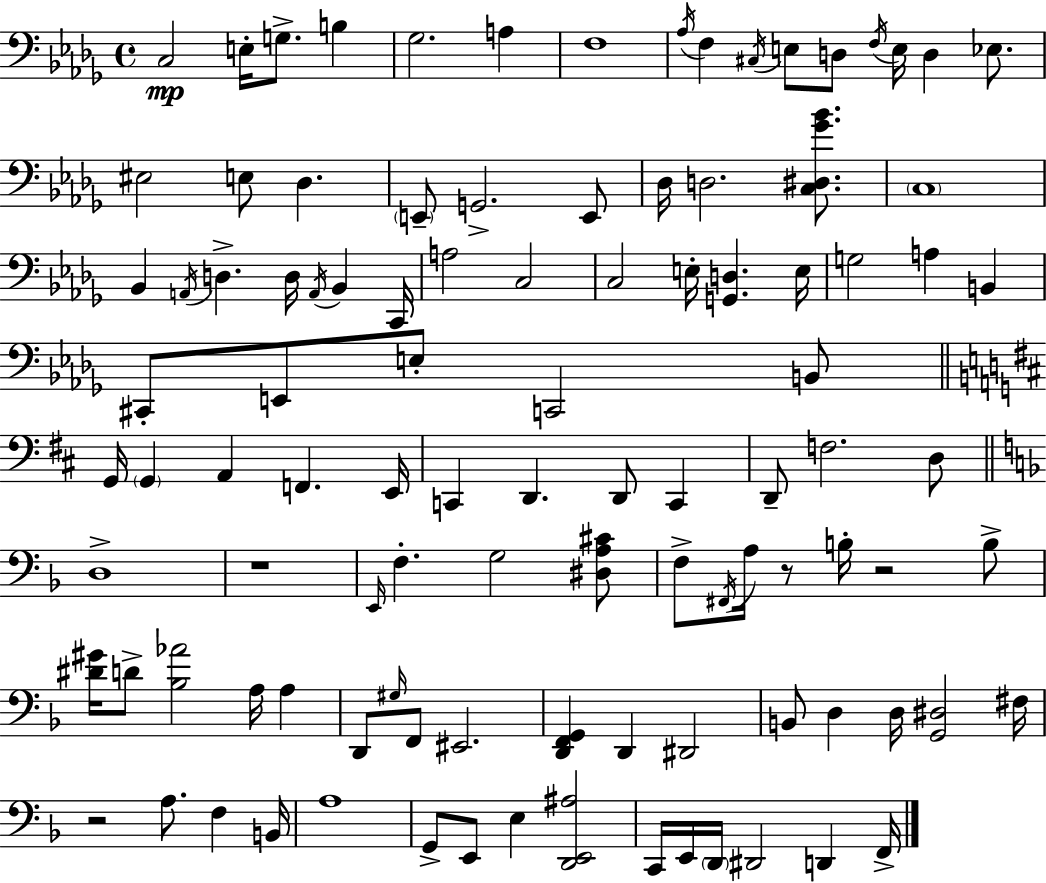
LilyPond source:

{
  \clef bass
  \time 4/4
  \defaultTimeSignature
  \key bes \minor
  c2\mp e16-. g8.-> b4 | ges2. a4 | f1 | \acciaccatura { aes16 } f4 \acciaccatura { cis16 } e8 d8 \acciaccatura { f16 } e16 d4 ees8. | \break eis2 e8 des4. | \parenthesize e,8-- g,2.-> e,8 | des16 d2. <c dis ges' bes'>8. | \parenthesize c1 | \break bes,4 \acciaccatura { a,16 } d4.-> d16 \acciaccatura { a,16 } bes,4 c,16 | a2 c2 | c2 e16-. <g, d>4. e16 | g2 a4 b,4 | \break cis,8-. e,8 e8-. c,2 b,8 | \bar "||" \break \key d \major g,16 \parenthesize g,4 a,4 f,4. e,16 | c,4 d,4. d,8 c,4 | d,8-- f2. d8 | \bar "||" \break \key d \minor d1-> | r1 | \grace { e,16 } f4.-. g2 <dis a cis'>8 | f8-> \acciaccatura { fis,16 } a16 r8 b16-. r2 b8-> | \break <dis' gis'>16 d'8-> <bes aes'>2 a16 a4 | d,8 \grace { gis16 } f,8 eis,2. | <d, f, g,>4 d,4 dis,2 | b,8 d4 d16 <g, dis>2 fis16 | \break r2 a8. f4 b,16 | a1 | g,8-> e,8 e4 <d, e, ais>2 | c,16 e,16 \parenthesize d,16 dis,2 d,4 f,16-> | \break \bar "|."
}